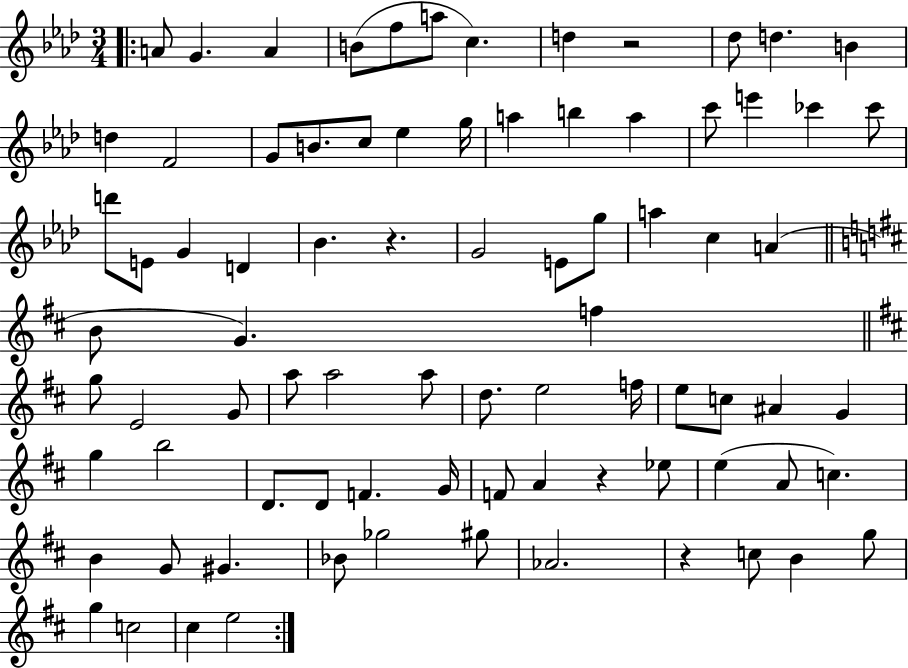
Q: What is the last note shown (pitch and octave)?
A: E5